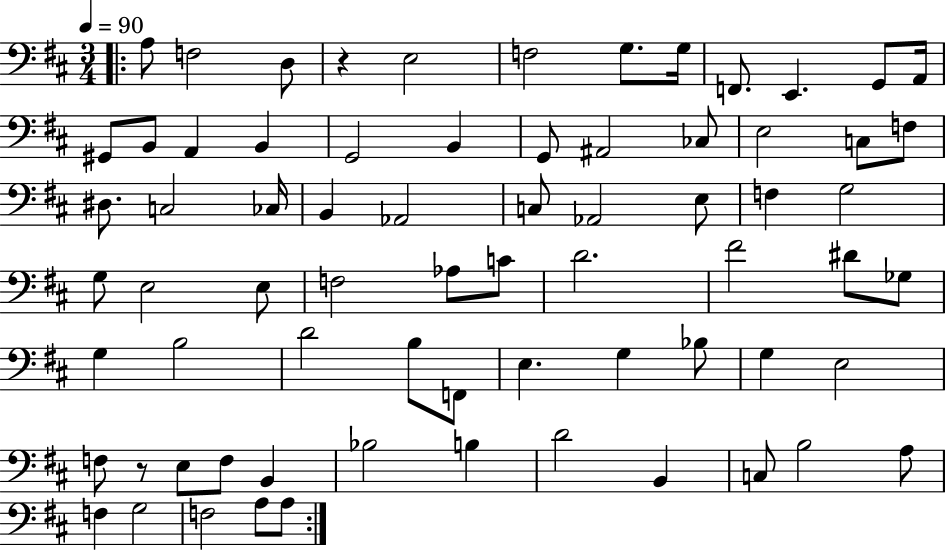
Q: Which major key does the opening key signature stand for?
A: D major